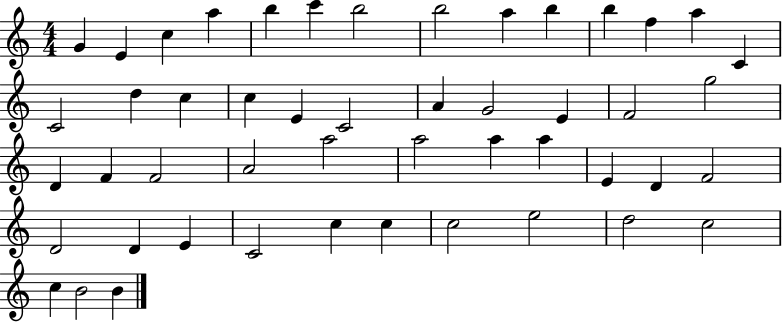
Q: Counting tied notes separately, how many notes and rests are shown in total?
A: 49